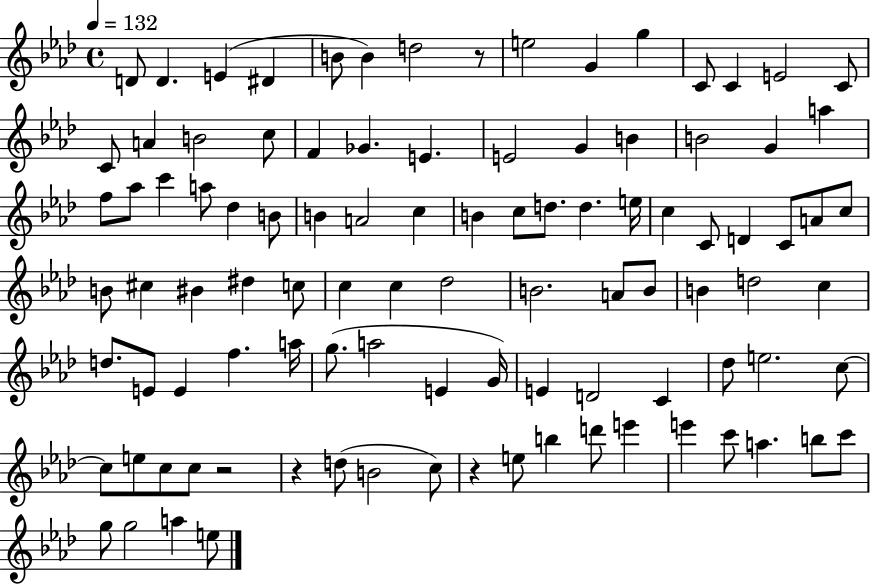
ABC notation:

X:1
T:
M:C
L:1/8
Q:1/4=132
K:Ab
=D =D3 (=E2 ^D2 | =B =B2) =d4 z | =e4 G2 g2 | C C2 =E4 C |
C =A2 =B4 c | F2 _G3 =E3 | =E4 G2 =B2 | =B4 G2 =a2 |
f a c'2 =a d2 =B | =B2 =A4 c2 | =B2 c =d3/2 =d3 =e/2 | c2 C =D2 C =A c |
=B ^c2 ^B2 ^d2 =c | c2 c2 d4 | =B6 =A =B | =B2 =d4 c2 |
=d3/2 =E =E2 f3 =a/2 | (g3/2 =a4 =E2 G/2) | =E2 =D4 C2 | d =e6 c- |
c =e c c z4 | z2 (=d =B4 c) | z2 =e =b2 =d' =e'2 | =e'2 c' =a3 =b c' |
g g4 =a2 =e |]